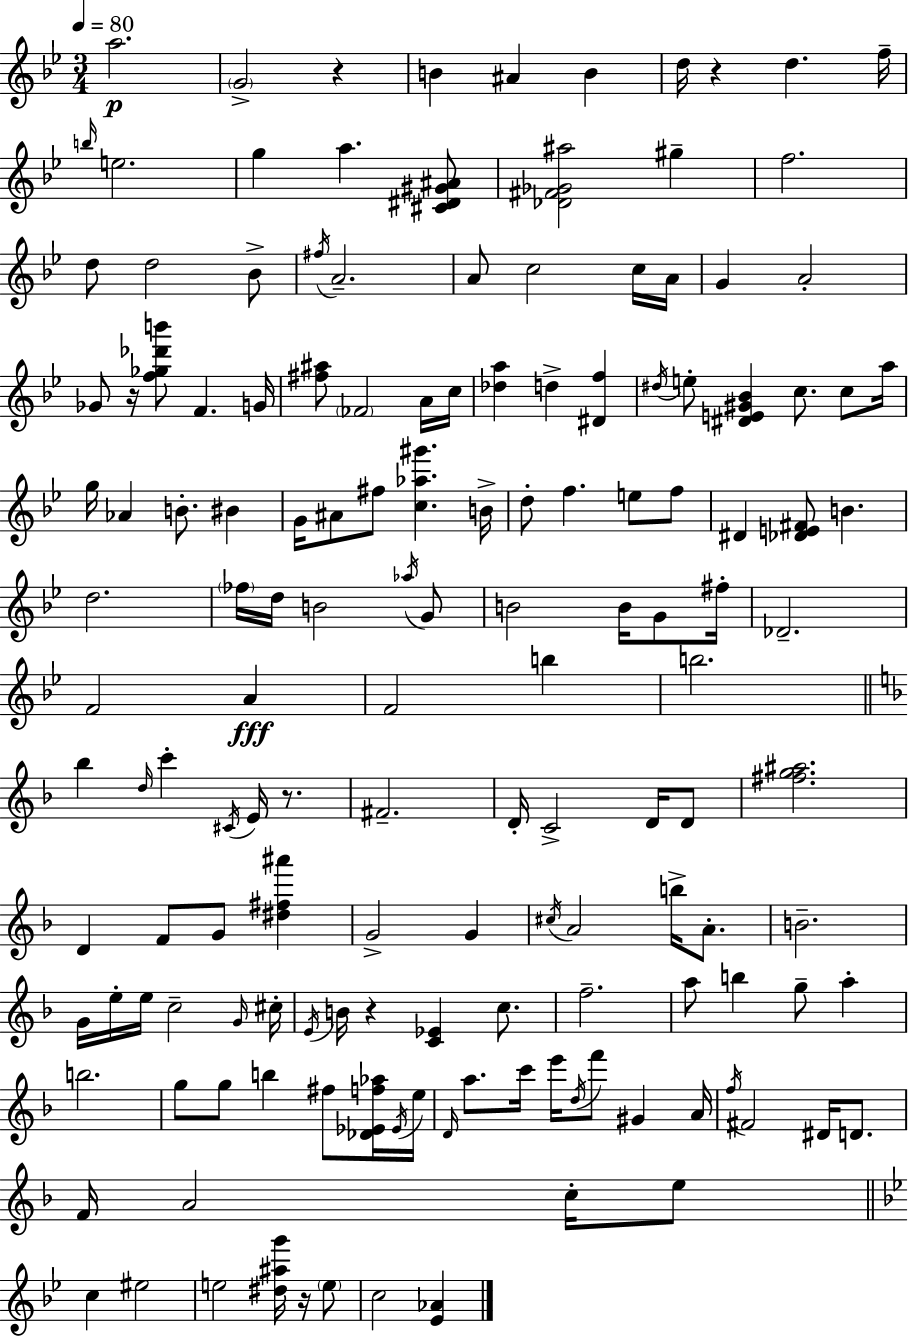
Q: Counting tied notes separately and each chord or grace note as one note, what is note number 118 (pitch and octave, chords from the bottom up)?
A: F#5